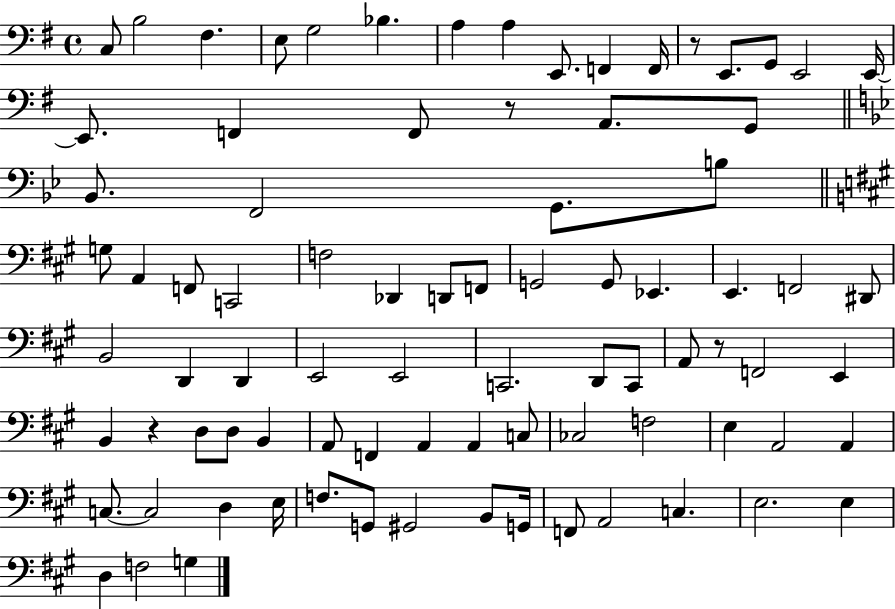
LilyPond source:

{
  \clef bass
  \time 4/4
  \defaultTimeSignature
  \key g \major
  c8 b2 fis4. | e8 g2 bes4. | a4 a4 e,8. f,4 f,16 | r8 e,8. g,8 e,2 e,16~ | \break e,8. f,4 f,8 r8 a,8. g,8 | \bar "||" \break \key bes \major bes,8. f,2 g,8. b8 | \bar "||" \break \key a \major g8 a,4 f,8 c,2 | f2 des,4 d,8 f,8 | g,2 g,8 ees,4. | e,4. f,2 dis,8 | \break b,2 d,4 d,4 | e,2 e,2 | c,2. d,8 c,8 | a,8 r8 f,2 e,4 | \break b,4 r4 d8 d8 b,4 | a,8 f,4 a,4 a,4 c8 | ces2 f2 | e4 a,2 a,4 | \break c8.~ c2 d4 e16 | f8. g,8 gis,2 b,8 g,16 | f,8 a,2 c4. | e2. e4 | \break d4 f2 g4 | \bar "|."
}